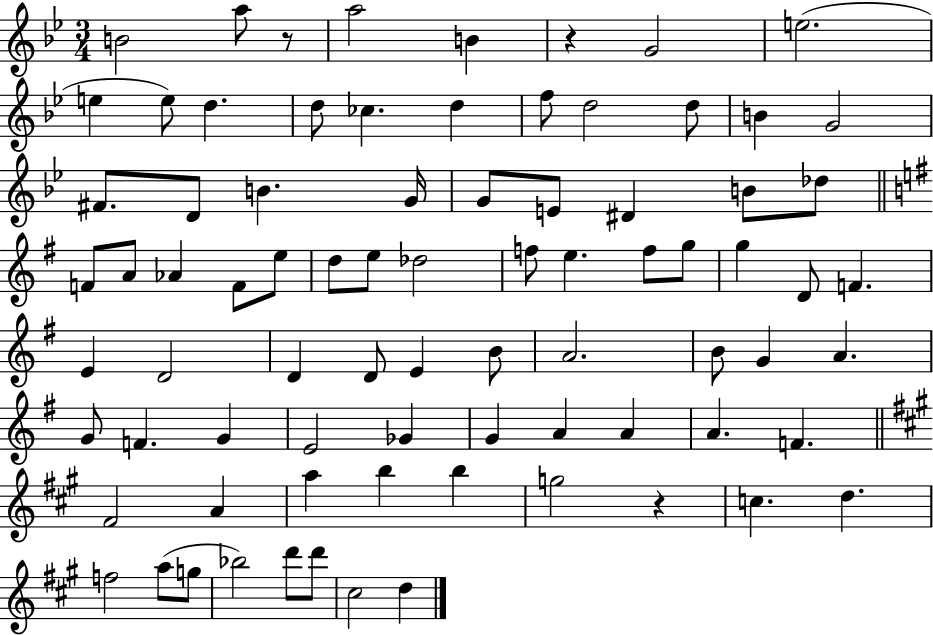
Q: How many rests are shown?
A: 3